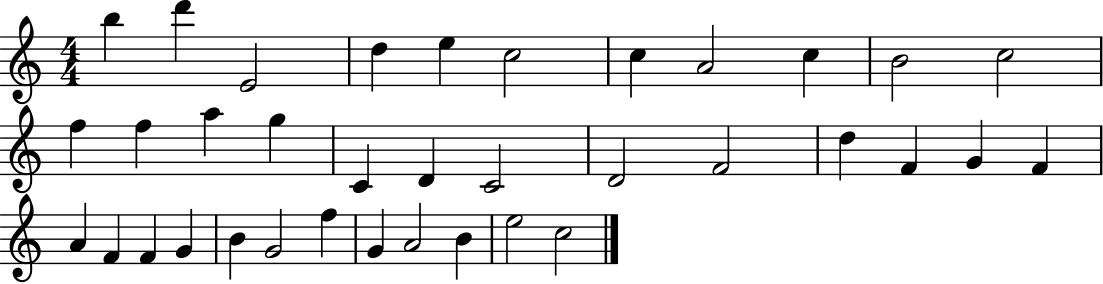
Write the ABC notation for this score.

X:1
T:
M:4/4
L:1/8
K:C
b2 d'2 E4 | d2 e2 c4 | c2 A4 c2 | B4 c4 |
f2 f2 a2 g2 | C2 D2 C4 | D4 F4 | d2 F2 G2 F2 |
A2 F2 F2 G2 | B2 G4 f2 | G2 A4 B2 | e4 c4 |]